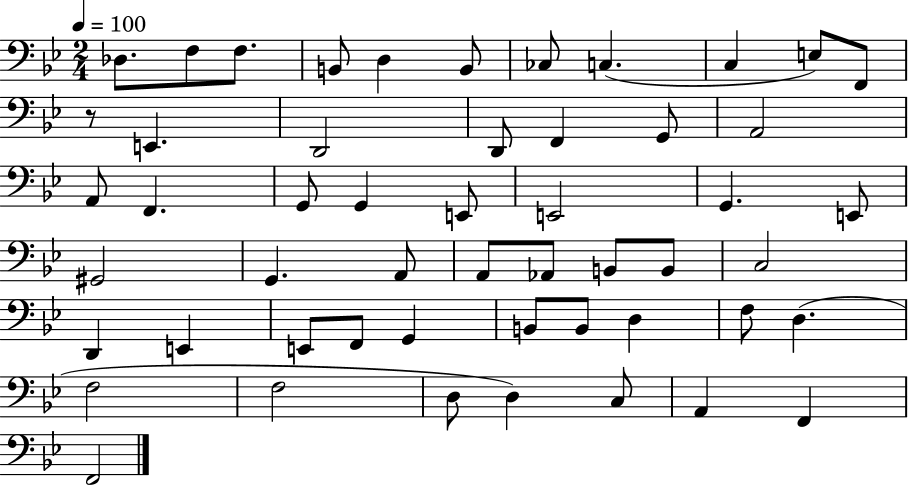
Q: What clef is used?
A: bass